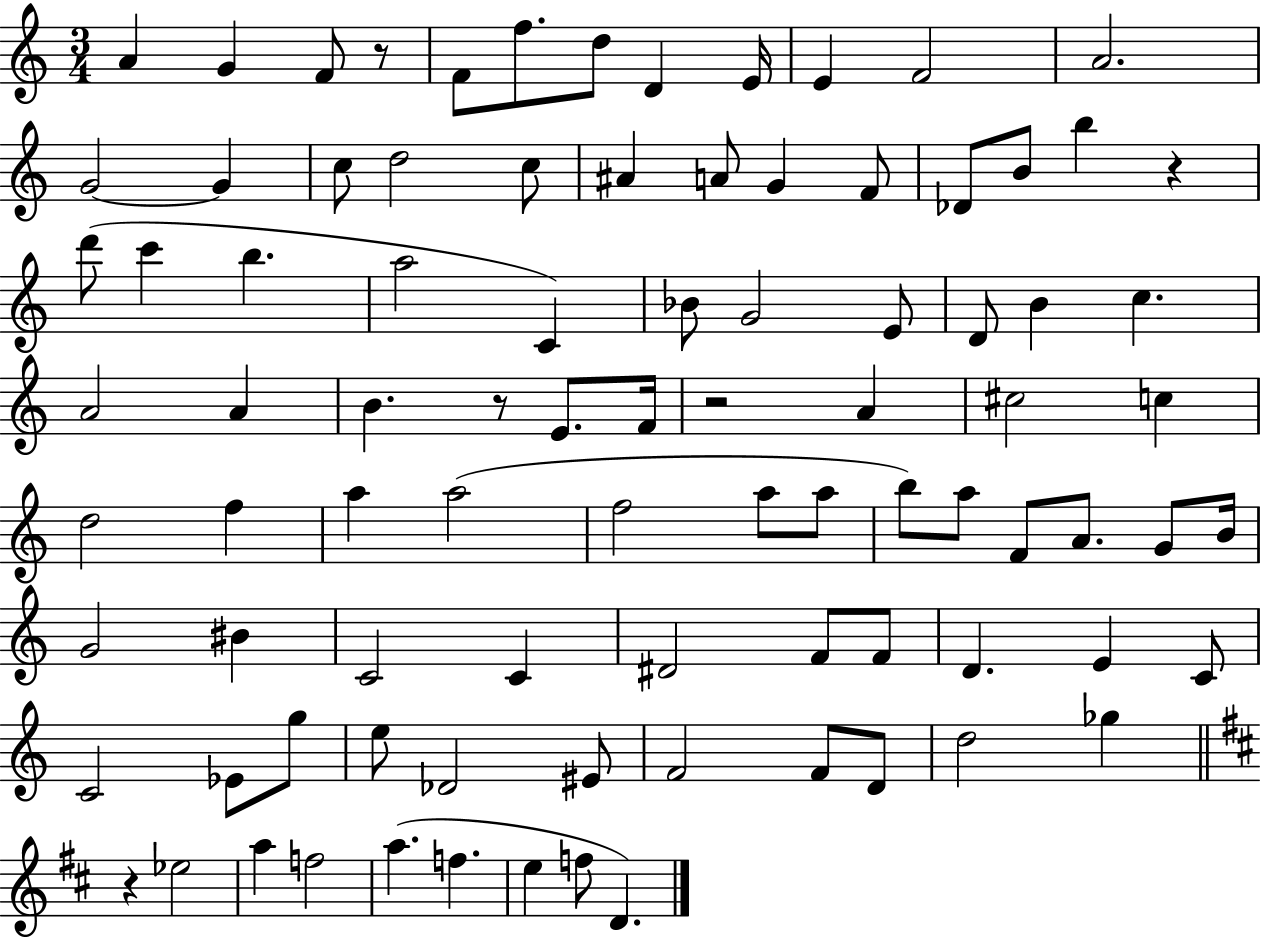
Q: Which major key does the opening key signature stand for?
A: C major